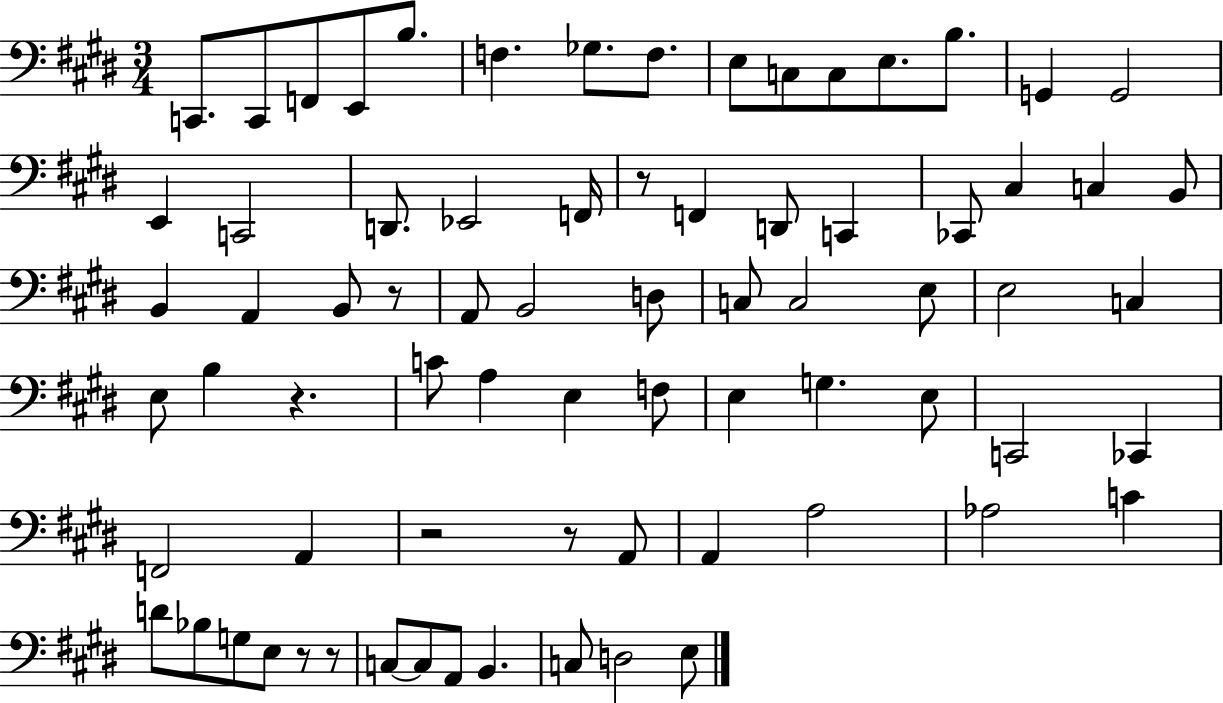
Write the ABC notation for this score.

X:1
T:
M:3/4
L:1/8
K:E clef=bass
=C,,3/2 =C,, =F,, E,, B,3/2 | =F,3 _G,3/2 =F,3/2 | E, =C, =C, E,3/2 B,3/2 | =G,,2 =G,,4 |
E,,2 =C,,4 | =D,,3/2 _E,,4 =F,,/2 | z =F,,2 =D,, =C,,2 | _C,, ^C,2 =C,2 B,, |
B,,2 A,,2 B,, z | A,, B,,4 =D, | =C, =C,4 E, | E,4 =C,2 |
E, B,2 z3 | =C A,2 E,2 =F, | E,2 =G,3 E, | =C,,4 _C,,2 |
=F,,4 A,,2 | z4 z A,, | A,,2 A,4 | _A,4 =C2 |
=D _B, =G, E, z z | =C,- =C, A,, B,,3 | =C, =D,4 E, |]